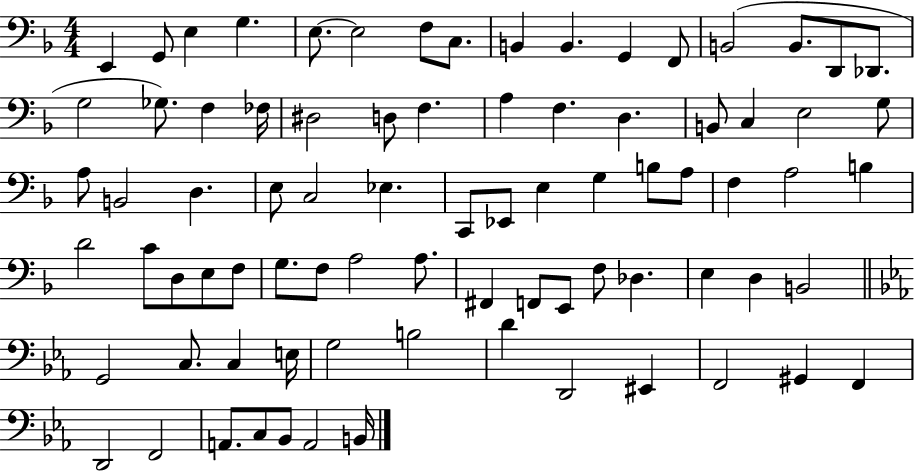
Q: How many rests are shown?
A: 0